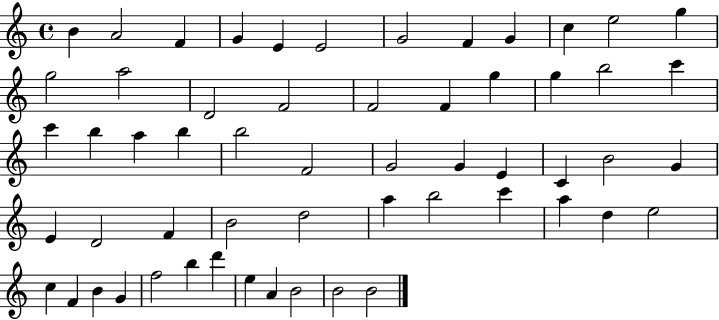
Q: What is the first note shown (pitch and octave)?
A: B4